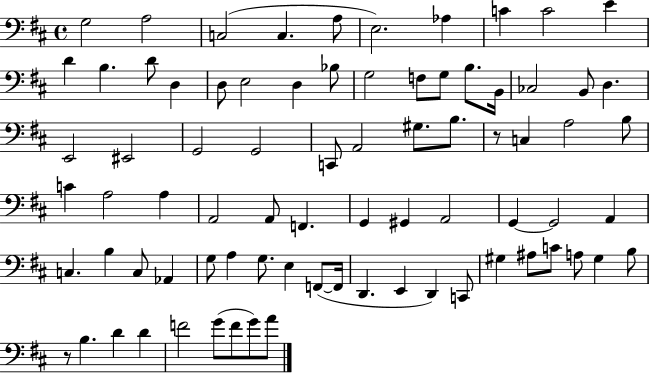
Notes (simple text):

G3/h A3/h C3/h C3/q. A3/e E3/h. Ab3/q C4/q C4/h E4/q D4/q B3/q. D4/e D3/q D3/e E3/h D3/q Bb3/e G3/h F3/e G3/e B3/e. B2/s Cb3/h B2/e D3/q. E2/h E#2/h G2/h G2/h C2/e A2/h G#3/e. B3/e. R/e C3/q A3/h B3/e C4/q A3/h A3/q A2/h A2/e F2/q. G2/q G#2/q A2/h G2/q G2/h A2/q C3/q. B3/q C3/e Ab2/q G3/e A3/q G3/e. E3/q F2/e F2/s D2/q. E2/q D2/q C2/e G#3/q A#3/e C4/e A3/e G#3/q B3/e R/e B3/q. D4/q D4/q F4/h G4/e F4/e G4/e A4/e